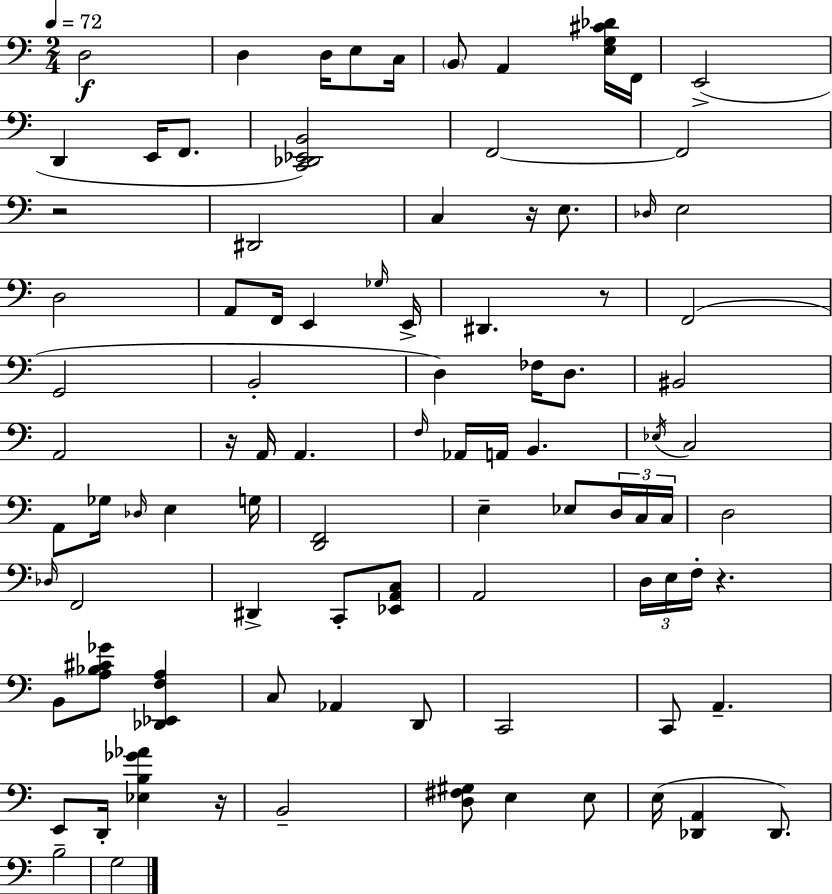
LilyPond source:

{
  \clef bass
  \numericTimeSignature
  \time 2/4
  \key a \minor
  \tempo 4 = 72
  d2\f | d4 d16 e8 c16 | \parenthesize b,8 a,4 <e g cis' des'>16 f,16 | e,2->( | \break d,4 e,16 f,8. | <c, des, ees, b,>2) | f,2~ | f,2 | \break r2 | dis,2 | c4 r16 e8. | \grace { des16 } e2 | \break d2 | a,8 f,16 e,4 \grace { ges16 } e,16-> | dis,4. r8 | f,2( | \break g,2 | b,2-. | d4) fes16 d8. | bis,2 | \break a,2 | r16 a,16 a,4. | \grace { f16 } aes,16 a,16 b,4. | \acciaccatura { ees16 } c2 | \break a,8 ges16 \grace { des16 } e4 g16 | <d, f,>2 | e4-- ees8 \tuplet 3/2 { d16 c16 c16 } | d2 | \break \grace { des16 } f,2 | dis,4-> c,8-. <ees, a, c>8 | a,2 | \tuplet 3/2 { d16 e16 f16-. } r4. | \break b,8 <a bes cis' ges'>8 <des, ees, f a>4 | c8 aes,4 d,8 | c,2 | c,8 a,4.-- | \break e,8 d,16-. <ees b ges' aes'>4 r16 | b,2-- | <d fis gis>8 e4 e8 | e16( <des, a,>4 des,8.) | \break b2-- | g2 | \bar "|."
}